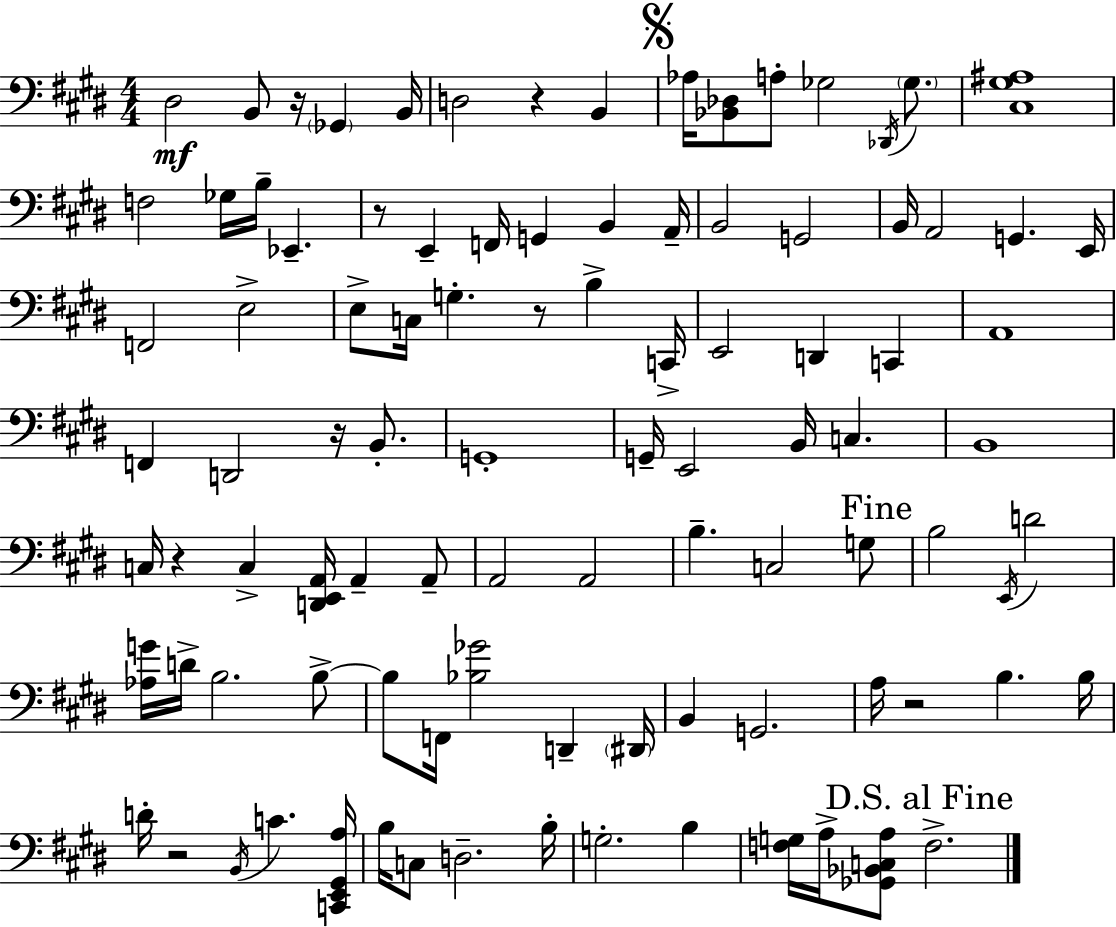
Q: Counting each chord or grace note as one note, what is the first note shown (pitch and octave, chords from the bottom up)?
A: D#3